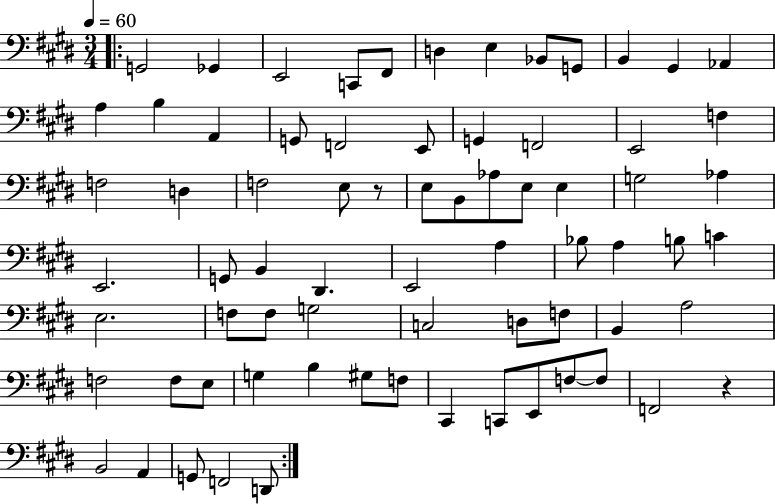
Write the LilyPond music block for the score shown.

{
  \clef bass
  \numericTimeSignature
  \time 3/4
  \key e \major
  \tempo 4 = 60
  \repeat volta 2 { \bar ".|:" g,2 ges,4 | e,2 c,8 fis,8 | d4 e4 bes,8 g,8 | b,4 gis,4 aes,4 | \break a4 b4 a,4 | g,8 f,2 e,8 | g,4 f,2 | e,2 f4 | \break f2 d4 | f2 e8 r8 | e8 b,8 aes8 e8 e4 | g2 aes4 | \break e,2. | g,8 b,4 dis,4. | e,2 a4 | bes8 a4 b8 c'4 | \break e2. | f8 f8 g2 | c2 d8 f8 | b,4 a2 | \break f2 f8 e8 | g4 b4 gis8 f8 | cis,4 c,8 e,8 f8~ f8 | f,2 r4 | \break b,2 a,4 | g,8 f,2 d,8 | }
}